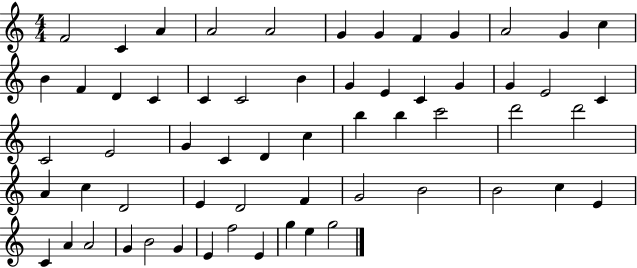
{
  \clef treble
  \numericTimeSignature
  \time 4/4
  \key c \major
  f'2 c'4 a'4 | a'2 a'2 | g'4 g'4 f'4 g'4 | a'2 g'4 c''4 | \break b'4 f'4 d'4 c'4 | c'4 c'2 b'4 | g'4 e'4 c'4 g'4 | g'4 e'2 c'4 | \break c'2 e'2 | g'4 c'4 d'4 c''4 | b''4 b''4 c'''2 | d'''2 d'''2 | \break a'4 c''4 d'2 | e'4 d'2 f'4 | g'2 b'2 | b'2 c''4 e'4 | \break c'4 a'4 a'2 | g'4 b'2 g'4 | e'4 f''2 e'4 | g''4 e''4 g''2 | \break \bar "|."
}